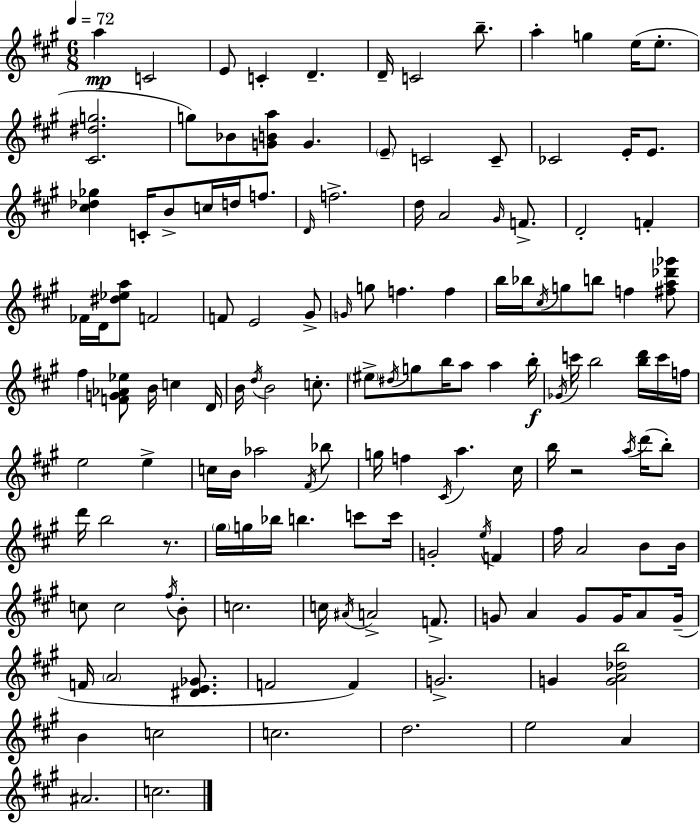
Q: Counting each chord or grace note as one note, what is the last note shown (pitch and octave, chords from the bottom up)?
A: C5